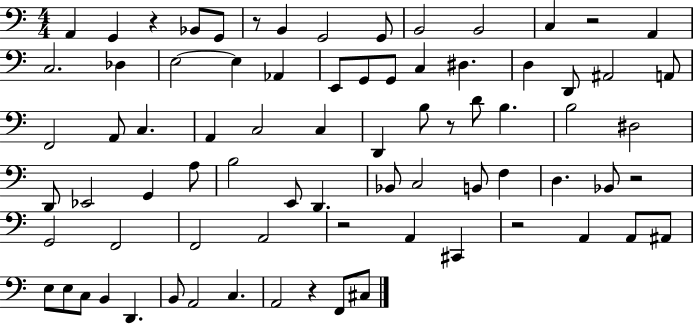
{
  \clef bass
  \numericTimeSignature
  \time 4/4
  \key c \major
  a,4 g,4 r4 bes,8 g,8 | r8 b,4 g,2 g,8 | b,2 b,2 | c4 r2 a,4 | \break c2. des4 | e2~ e4 aes,4 | e,8 g,8 g,8 c4 dis4. | d4 d,8 ais,2 a,8 | \break f,2 a,8 c4. | a,4 c2 c4 | d,4 b8 r8 d'8 b4. | b2 dis2 | \break d,8 ees,2 g,4 a8 | b2 e,8 d,4. | bes,8 c2 b,8 f4 | d4. bes,8 r2 | \break g,2 f,2 | f,2 a,2 | r2 a,4 cis,4 | r2 a,4 a,8 ais,8 | \break e8 e8 c8 b,4 d,4. | b,8 a,2 c4. | a,2 r4 f,8 cis8 | \bar "|."
}